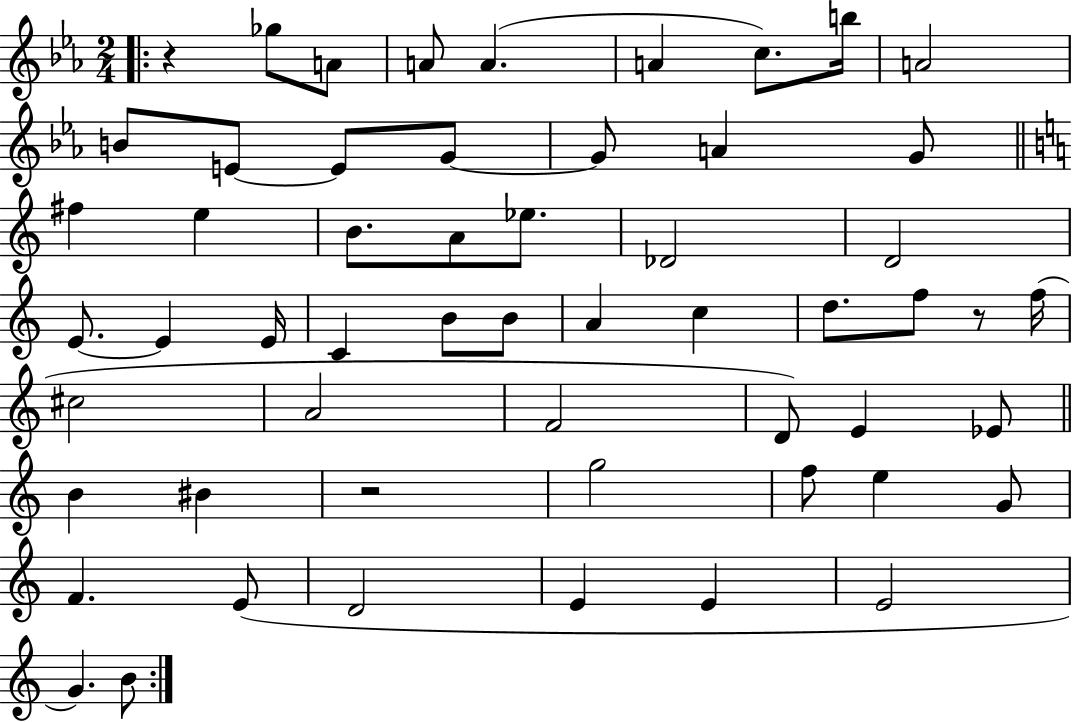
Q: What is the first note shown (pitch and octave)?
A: Gb5